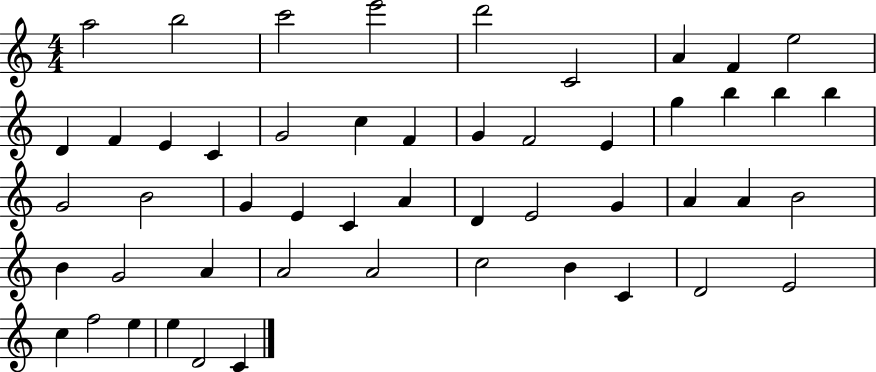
A5/h B5/h C6/h E6/h D6/h C4/h A4/q F4/q E5/h D4/q F4/q E4/q C4/q G4/h C5/q F4/q G4/q F4/h E4/q G5/q B5/q B5/q B5/q G4/h B4/h G4/q E4/q C4/q A4/q D4/q E4/h G4/q A4/q A4/q B4/h B4/q G4/h A4/q A4/h A4/h C5/h B4/q C4/q D4/h E4/h C5/q F5/h E5/q E5/q D4/h C4/q